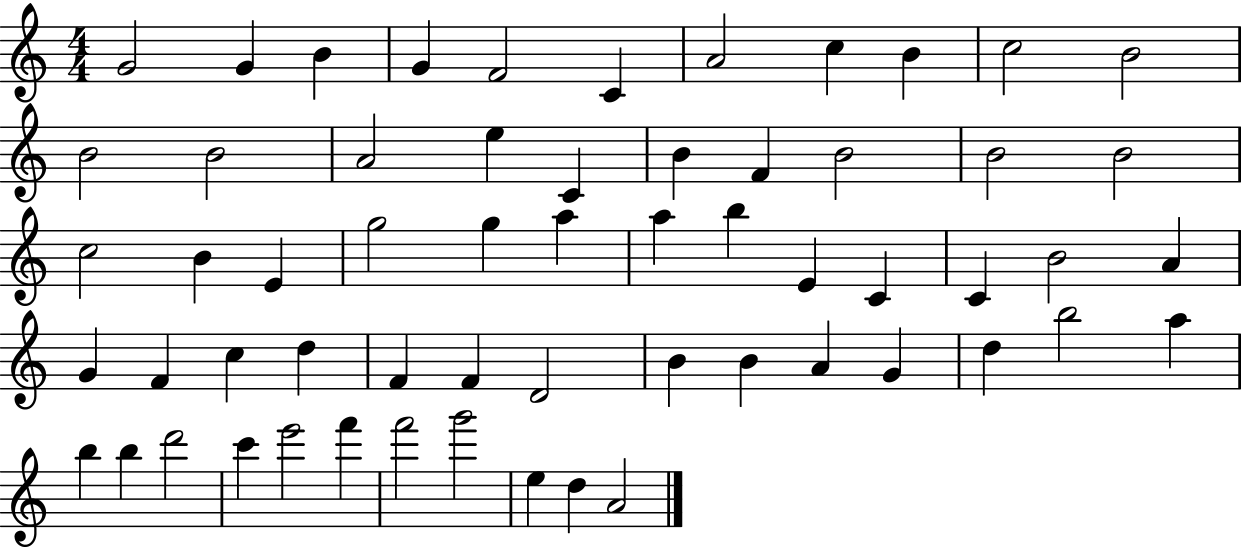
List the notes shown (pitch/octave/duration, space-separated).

G4/h G4/q B4/q G4/q F4/h C4/q A4/h C5/q B4/q C5/h B4/h B4/h B4/h A4/h E5/q C4/q B4/q F4/q B4/h B4/h B4/h C5/h B4/q E4/q G5/h G5/q A5/q A5/q B5/q E4/q C4/q C4/q B4/h A4/q G4/q F4/q C5/q D5/q F4/q F4/q D4/h B4/q B4/q A4/q G4/q D5/q B5/h A5/q B5/q B5/q D6/h C6/q E6/h F6/q F6/h G6/h E5/q D5/q A4/h